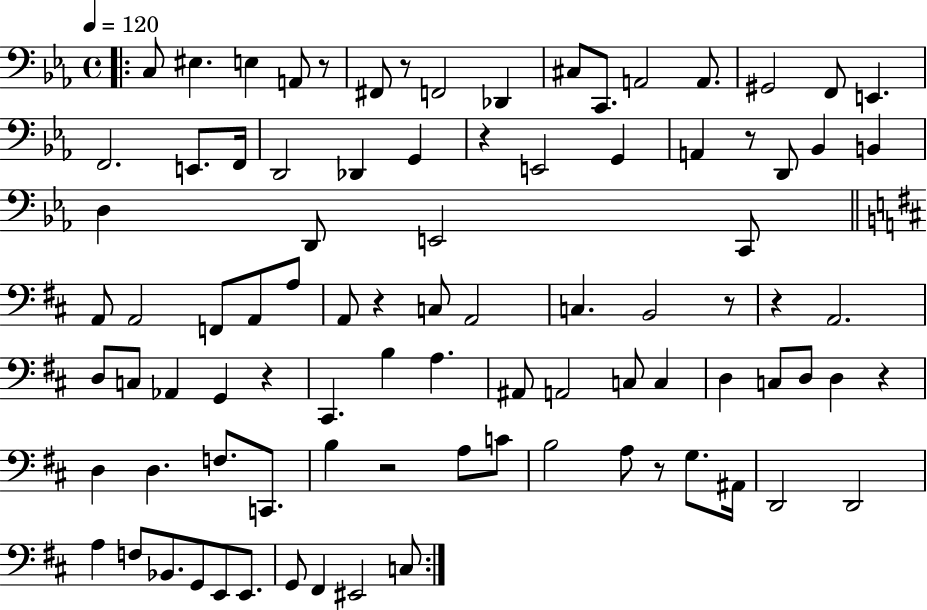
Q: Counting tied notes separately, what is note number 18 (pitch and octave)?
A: D2